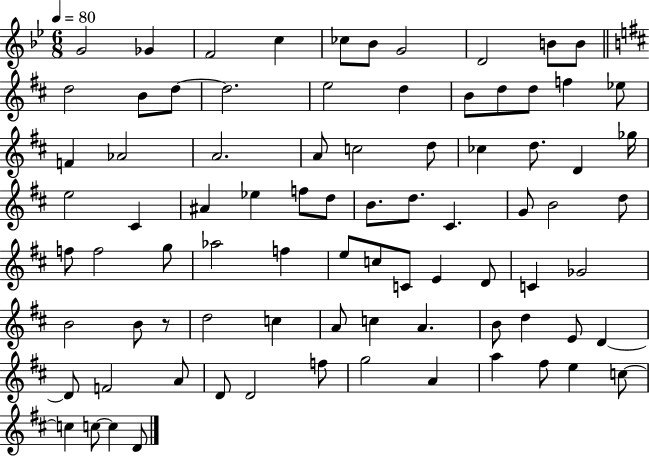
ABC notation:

X:1
T:
M:6/8
L:1/8
Q:1/4=80
K:Bb
G4 _G2 | F4 c2 | _c B G4 | D4 =B =B ||
K:Bm
d4 B d- | d6 | e4 d2 | B d d =f2 _e |
=F2 _A4 | A6 | A =c4 d | _c2 d3/2 D2 _g/2 |
e4 C2 | ^A2 _e2 =f d | B3/2 d3/2 C3 | G B4 d |
=f =f4 g | _a4 =f2 | e =c =C E2 D | =C2 _G4 |
B4 B z | d4 =c2 | A =c2 A3 | B d2 E D2- |
D =F4 A | D D4 =f | g4 A2 | a2 f e2 =c- |
=c2 =c- =c2 D |]